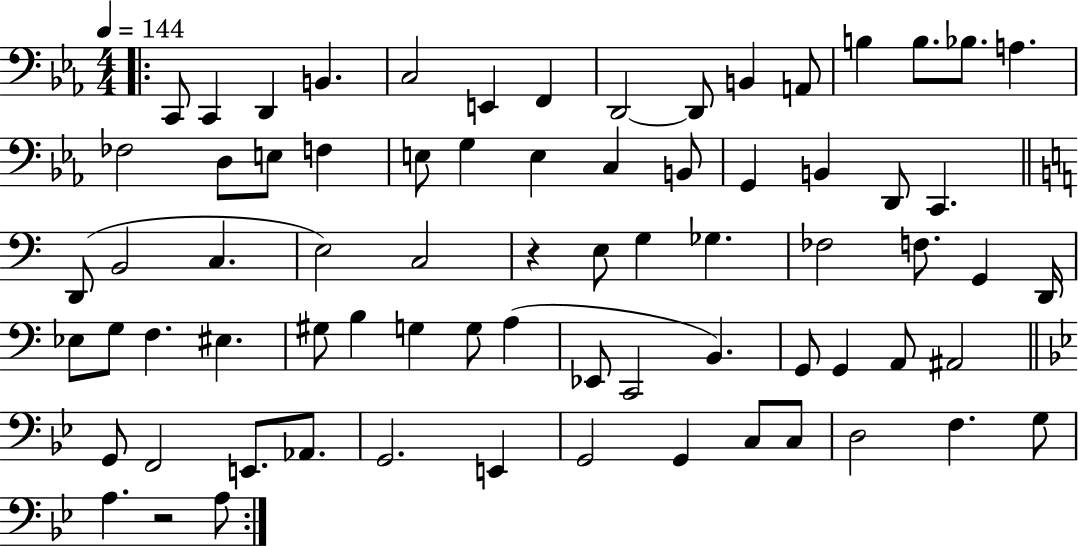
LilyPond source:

{
  \clef bass
  \numericTimeSignature
  \time 4/4
  \key ees \major
  \tempo 4 = 144
  \repeat volta 2 { \bar ".|:" c,8 c,4 d,4 b,4. | c2 e,4 f,4 | d,2~ d,8 b,4 a,8 | b4 b8. bes8. a4. | \break fes2 d8 e8 f4 | e8 g4 e4 c4 b,8 | g,4 b,4 d,8 c,4. | \bar "||" \break \key c \major d,8( b,2 c4. | e2) c2 | r4 e8 g4 ges4. | fes2 f8. g,4 d,16 | \break ees8 g8 f4. eis4. | gis8 b4 g4 g8 a4( | ees,8 c,2 b,4.) | g,8 g,4 a,8 ais,2 | \break \bar "||" \break \key bes \major g,8 f,2 e,8. aes,8. | g,2. e,4 | g,2 g,4 c8 c8 | d2 f4. g8 | \break a4. r2 a8 | }
}